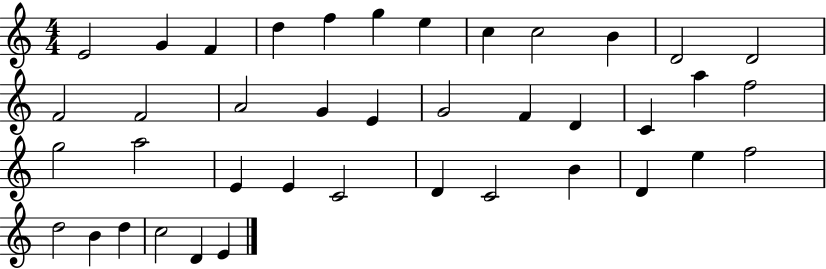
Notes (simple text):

E4/h G4/q F4/q D5/q F5/q G5/q E5/q C5/q C5/h B4/q D4/h D4/h F4/h F4/h A4/h G4/q E4/q G4/h F4/q D4/q C4/q A5/q F5/h G5/h A5/h E4/q E4/q C4/h D4/q C4/h B4/q D4/q E5/q F5/h D5/h B4/q D5/q C5/h D4/q E4/q